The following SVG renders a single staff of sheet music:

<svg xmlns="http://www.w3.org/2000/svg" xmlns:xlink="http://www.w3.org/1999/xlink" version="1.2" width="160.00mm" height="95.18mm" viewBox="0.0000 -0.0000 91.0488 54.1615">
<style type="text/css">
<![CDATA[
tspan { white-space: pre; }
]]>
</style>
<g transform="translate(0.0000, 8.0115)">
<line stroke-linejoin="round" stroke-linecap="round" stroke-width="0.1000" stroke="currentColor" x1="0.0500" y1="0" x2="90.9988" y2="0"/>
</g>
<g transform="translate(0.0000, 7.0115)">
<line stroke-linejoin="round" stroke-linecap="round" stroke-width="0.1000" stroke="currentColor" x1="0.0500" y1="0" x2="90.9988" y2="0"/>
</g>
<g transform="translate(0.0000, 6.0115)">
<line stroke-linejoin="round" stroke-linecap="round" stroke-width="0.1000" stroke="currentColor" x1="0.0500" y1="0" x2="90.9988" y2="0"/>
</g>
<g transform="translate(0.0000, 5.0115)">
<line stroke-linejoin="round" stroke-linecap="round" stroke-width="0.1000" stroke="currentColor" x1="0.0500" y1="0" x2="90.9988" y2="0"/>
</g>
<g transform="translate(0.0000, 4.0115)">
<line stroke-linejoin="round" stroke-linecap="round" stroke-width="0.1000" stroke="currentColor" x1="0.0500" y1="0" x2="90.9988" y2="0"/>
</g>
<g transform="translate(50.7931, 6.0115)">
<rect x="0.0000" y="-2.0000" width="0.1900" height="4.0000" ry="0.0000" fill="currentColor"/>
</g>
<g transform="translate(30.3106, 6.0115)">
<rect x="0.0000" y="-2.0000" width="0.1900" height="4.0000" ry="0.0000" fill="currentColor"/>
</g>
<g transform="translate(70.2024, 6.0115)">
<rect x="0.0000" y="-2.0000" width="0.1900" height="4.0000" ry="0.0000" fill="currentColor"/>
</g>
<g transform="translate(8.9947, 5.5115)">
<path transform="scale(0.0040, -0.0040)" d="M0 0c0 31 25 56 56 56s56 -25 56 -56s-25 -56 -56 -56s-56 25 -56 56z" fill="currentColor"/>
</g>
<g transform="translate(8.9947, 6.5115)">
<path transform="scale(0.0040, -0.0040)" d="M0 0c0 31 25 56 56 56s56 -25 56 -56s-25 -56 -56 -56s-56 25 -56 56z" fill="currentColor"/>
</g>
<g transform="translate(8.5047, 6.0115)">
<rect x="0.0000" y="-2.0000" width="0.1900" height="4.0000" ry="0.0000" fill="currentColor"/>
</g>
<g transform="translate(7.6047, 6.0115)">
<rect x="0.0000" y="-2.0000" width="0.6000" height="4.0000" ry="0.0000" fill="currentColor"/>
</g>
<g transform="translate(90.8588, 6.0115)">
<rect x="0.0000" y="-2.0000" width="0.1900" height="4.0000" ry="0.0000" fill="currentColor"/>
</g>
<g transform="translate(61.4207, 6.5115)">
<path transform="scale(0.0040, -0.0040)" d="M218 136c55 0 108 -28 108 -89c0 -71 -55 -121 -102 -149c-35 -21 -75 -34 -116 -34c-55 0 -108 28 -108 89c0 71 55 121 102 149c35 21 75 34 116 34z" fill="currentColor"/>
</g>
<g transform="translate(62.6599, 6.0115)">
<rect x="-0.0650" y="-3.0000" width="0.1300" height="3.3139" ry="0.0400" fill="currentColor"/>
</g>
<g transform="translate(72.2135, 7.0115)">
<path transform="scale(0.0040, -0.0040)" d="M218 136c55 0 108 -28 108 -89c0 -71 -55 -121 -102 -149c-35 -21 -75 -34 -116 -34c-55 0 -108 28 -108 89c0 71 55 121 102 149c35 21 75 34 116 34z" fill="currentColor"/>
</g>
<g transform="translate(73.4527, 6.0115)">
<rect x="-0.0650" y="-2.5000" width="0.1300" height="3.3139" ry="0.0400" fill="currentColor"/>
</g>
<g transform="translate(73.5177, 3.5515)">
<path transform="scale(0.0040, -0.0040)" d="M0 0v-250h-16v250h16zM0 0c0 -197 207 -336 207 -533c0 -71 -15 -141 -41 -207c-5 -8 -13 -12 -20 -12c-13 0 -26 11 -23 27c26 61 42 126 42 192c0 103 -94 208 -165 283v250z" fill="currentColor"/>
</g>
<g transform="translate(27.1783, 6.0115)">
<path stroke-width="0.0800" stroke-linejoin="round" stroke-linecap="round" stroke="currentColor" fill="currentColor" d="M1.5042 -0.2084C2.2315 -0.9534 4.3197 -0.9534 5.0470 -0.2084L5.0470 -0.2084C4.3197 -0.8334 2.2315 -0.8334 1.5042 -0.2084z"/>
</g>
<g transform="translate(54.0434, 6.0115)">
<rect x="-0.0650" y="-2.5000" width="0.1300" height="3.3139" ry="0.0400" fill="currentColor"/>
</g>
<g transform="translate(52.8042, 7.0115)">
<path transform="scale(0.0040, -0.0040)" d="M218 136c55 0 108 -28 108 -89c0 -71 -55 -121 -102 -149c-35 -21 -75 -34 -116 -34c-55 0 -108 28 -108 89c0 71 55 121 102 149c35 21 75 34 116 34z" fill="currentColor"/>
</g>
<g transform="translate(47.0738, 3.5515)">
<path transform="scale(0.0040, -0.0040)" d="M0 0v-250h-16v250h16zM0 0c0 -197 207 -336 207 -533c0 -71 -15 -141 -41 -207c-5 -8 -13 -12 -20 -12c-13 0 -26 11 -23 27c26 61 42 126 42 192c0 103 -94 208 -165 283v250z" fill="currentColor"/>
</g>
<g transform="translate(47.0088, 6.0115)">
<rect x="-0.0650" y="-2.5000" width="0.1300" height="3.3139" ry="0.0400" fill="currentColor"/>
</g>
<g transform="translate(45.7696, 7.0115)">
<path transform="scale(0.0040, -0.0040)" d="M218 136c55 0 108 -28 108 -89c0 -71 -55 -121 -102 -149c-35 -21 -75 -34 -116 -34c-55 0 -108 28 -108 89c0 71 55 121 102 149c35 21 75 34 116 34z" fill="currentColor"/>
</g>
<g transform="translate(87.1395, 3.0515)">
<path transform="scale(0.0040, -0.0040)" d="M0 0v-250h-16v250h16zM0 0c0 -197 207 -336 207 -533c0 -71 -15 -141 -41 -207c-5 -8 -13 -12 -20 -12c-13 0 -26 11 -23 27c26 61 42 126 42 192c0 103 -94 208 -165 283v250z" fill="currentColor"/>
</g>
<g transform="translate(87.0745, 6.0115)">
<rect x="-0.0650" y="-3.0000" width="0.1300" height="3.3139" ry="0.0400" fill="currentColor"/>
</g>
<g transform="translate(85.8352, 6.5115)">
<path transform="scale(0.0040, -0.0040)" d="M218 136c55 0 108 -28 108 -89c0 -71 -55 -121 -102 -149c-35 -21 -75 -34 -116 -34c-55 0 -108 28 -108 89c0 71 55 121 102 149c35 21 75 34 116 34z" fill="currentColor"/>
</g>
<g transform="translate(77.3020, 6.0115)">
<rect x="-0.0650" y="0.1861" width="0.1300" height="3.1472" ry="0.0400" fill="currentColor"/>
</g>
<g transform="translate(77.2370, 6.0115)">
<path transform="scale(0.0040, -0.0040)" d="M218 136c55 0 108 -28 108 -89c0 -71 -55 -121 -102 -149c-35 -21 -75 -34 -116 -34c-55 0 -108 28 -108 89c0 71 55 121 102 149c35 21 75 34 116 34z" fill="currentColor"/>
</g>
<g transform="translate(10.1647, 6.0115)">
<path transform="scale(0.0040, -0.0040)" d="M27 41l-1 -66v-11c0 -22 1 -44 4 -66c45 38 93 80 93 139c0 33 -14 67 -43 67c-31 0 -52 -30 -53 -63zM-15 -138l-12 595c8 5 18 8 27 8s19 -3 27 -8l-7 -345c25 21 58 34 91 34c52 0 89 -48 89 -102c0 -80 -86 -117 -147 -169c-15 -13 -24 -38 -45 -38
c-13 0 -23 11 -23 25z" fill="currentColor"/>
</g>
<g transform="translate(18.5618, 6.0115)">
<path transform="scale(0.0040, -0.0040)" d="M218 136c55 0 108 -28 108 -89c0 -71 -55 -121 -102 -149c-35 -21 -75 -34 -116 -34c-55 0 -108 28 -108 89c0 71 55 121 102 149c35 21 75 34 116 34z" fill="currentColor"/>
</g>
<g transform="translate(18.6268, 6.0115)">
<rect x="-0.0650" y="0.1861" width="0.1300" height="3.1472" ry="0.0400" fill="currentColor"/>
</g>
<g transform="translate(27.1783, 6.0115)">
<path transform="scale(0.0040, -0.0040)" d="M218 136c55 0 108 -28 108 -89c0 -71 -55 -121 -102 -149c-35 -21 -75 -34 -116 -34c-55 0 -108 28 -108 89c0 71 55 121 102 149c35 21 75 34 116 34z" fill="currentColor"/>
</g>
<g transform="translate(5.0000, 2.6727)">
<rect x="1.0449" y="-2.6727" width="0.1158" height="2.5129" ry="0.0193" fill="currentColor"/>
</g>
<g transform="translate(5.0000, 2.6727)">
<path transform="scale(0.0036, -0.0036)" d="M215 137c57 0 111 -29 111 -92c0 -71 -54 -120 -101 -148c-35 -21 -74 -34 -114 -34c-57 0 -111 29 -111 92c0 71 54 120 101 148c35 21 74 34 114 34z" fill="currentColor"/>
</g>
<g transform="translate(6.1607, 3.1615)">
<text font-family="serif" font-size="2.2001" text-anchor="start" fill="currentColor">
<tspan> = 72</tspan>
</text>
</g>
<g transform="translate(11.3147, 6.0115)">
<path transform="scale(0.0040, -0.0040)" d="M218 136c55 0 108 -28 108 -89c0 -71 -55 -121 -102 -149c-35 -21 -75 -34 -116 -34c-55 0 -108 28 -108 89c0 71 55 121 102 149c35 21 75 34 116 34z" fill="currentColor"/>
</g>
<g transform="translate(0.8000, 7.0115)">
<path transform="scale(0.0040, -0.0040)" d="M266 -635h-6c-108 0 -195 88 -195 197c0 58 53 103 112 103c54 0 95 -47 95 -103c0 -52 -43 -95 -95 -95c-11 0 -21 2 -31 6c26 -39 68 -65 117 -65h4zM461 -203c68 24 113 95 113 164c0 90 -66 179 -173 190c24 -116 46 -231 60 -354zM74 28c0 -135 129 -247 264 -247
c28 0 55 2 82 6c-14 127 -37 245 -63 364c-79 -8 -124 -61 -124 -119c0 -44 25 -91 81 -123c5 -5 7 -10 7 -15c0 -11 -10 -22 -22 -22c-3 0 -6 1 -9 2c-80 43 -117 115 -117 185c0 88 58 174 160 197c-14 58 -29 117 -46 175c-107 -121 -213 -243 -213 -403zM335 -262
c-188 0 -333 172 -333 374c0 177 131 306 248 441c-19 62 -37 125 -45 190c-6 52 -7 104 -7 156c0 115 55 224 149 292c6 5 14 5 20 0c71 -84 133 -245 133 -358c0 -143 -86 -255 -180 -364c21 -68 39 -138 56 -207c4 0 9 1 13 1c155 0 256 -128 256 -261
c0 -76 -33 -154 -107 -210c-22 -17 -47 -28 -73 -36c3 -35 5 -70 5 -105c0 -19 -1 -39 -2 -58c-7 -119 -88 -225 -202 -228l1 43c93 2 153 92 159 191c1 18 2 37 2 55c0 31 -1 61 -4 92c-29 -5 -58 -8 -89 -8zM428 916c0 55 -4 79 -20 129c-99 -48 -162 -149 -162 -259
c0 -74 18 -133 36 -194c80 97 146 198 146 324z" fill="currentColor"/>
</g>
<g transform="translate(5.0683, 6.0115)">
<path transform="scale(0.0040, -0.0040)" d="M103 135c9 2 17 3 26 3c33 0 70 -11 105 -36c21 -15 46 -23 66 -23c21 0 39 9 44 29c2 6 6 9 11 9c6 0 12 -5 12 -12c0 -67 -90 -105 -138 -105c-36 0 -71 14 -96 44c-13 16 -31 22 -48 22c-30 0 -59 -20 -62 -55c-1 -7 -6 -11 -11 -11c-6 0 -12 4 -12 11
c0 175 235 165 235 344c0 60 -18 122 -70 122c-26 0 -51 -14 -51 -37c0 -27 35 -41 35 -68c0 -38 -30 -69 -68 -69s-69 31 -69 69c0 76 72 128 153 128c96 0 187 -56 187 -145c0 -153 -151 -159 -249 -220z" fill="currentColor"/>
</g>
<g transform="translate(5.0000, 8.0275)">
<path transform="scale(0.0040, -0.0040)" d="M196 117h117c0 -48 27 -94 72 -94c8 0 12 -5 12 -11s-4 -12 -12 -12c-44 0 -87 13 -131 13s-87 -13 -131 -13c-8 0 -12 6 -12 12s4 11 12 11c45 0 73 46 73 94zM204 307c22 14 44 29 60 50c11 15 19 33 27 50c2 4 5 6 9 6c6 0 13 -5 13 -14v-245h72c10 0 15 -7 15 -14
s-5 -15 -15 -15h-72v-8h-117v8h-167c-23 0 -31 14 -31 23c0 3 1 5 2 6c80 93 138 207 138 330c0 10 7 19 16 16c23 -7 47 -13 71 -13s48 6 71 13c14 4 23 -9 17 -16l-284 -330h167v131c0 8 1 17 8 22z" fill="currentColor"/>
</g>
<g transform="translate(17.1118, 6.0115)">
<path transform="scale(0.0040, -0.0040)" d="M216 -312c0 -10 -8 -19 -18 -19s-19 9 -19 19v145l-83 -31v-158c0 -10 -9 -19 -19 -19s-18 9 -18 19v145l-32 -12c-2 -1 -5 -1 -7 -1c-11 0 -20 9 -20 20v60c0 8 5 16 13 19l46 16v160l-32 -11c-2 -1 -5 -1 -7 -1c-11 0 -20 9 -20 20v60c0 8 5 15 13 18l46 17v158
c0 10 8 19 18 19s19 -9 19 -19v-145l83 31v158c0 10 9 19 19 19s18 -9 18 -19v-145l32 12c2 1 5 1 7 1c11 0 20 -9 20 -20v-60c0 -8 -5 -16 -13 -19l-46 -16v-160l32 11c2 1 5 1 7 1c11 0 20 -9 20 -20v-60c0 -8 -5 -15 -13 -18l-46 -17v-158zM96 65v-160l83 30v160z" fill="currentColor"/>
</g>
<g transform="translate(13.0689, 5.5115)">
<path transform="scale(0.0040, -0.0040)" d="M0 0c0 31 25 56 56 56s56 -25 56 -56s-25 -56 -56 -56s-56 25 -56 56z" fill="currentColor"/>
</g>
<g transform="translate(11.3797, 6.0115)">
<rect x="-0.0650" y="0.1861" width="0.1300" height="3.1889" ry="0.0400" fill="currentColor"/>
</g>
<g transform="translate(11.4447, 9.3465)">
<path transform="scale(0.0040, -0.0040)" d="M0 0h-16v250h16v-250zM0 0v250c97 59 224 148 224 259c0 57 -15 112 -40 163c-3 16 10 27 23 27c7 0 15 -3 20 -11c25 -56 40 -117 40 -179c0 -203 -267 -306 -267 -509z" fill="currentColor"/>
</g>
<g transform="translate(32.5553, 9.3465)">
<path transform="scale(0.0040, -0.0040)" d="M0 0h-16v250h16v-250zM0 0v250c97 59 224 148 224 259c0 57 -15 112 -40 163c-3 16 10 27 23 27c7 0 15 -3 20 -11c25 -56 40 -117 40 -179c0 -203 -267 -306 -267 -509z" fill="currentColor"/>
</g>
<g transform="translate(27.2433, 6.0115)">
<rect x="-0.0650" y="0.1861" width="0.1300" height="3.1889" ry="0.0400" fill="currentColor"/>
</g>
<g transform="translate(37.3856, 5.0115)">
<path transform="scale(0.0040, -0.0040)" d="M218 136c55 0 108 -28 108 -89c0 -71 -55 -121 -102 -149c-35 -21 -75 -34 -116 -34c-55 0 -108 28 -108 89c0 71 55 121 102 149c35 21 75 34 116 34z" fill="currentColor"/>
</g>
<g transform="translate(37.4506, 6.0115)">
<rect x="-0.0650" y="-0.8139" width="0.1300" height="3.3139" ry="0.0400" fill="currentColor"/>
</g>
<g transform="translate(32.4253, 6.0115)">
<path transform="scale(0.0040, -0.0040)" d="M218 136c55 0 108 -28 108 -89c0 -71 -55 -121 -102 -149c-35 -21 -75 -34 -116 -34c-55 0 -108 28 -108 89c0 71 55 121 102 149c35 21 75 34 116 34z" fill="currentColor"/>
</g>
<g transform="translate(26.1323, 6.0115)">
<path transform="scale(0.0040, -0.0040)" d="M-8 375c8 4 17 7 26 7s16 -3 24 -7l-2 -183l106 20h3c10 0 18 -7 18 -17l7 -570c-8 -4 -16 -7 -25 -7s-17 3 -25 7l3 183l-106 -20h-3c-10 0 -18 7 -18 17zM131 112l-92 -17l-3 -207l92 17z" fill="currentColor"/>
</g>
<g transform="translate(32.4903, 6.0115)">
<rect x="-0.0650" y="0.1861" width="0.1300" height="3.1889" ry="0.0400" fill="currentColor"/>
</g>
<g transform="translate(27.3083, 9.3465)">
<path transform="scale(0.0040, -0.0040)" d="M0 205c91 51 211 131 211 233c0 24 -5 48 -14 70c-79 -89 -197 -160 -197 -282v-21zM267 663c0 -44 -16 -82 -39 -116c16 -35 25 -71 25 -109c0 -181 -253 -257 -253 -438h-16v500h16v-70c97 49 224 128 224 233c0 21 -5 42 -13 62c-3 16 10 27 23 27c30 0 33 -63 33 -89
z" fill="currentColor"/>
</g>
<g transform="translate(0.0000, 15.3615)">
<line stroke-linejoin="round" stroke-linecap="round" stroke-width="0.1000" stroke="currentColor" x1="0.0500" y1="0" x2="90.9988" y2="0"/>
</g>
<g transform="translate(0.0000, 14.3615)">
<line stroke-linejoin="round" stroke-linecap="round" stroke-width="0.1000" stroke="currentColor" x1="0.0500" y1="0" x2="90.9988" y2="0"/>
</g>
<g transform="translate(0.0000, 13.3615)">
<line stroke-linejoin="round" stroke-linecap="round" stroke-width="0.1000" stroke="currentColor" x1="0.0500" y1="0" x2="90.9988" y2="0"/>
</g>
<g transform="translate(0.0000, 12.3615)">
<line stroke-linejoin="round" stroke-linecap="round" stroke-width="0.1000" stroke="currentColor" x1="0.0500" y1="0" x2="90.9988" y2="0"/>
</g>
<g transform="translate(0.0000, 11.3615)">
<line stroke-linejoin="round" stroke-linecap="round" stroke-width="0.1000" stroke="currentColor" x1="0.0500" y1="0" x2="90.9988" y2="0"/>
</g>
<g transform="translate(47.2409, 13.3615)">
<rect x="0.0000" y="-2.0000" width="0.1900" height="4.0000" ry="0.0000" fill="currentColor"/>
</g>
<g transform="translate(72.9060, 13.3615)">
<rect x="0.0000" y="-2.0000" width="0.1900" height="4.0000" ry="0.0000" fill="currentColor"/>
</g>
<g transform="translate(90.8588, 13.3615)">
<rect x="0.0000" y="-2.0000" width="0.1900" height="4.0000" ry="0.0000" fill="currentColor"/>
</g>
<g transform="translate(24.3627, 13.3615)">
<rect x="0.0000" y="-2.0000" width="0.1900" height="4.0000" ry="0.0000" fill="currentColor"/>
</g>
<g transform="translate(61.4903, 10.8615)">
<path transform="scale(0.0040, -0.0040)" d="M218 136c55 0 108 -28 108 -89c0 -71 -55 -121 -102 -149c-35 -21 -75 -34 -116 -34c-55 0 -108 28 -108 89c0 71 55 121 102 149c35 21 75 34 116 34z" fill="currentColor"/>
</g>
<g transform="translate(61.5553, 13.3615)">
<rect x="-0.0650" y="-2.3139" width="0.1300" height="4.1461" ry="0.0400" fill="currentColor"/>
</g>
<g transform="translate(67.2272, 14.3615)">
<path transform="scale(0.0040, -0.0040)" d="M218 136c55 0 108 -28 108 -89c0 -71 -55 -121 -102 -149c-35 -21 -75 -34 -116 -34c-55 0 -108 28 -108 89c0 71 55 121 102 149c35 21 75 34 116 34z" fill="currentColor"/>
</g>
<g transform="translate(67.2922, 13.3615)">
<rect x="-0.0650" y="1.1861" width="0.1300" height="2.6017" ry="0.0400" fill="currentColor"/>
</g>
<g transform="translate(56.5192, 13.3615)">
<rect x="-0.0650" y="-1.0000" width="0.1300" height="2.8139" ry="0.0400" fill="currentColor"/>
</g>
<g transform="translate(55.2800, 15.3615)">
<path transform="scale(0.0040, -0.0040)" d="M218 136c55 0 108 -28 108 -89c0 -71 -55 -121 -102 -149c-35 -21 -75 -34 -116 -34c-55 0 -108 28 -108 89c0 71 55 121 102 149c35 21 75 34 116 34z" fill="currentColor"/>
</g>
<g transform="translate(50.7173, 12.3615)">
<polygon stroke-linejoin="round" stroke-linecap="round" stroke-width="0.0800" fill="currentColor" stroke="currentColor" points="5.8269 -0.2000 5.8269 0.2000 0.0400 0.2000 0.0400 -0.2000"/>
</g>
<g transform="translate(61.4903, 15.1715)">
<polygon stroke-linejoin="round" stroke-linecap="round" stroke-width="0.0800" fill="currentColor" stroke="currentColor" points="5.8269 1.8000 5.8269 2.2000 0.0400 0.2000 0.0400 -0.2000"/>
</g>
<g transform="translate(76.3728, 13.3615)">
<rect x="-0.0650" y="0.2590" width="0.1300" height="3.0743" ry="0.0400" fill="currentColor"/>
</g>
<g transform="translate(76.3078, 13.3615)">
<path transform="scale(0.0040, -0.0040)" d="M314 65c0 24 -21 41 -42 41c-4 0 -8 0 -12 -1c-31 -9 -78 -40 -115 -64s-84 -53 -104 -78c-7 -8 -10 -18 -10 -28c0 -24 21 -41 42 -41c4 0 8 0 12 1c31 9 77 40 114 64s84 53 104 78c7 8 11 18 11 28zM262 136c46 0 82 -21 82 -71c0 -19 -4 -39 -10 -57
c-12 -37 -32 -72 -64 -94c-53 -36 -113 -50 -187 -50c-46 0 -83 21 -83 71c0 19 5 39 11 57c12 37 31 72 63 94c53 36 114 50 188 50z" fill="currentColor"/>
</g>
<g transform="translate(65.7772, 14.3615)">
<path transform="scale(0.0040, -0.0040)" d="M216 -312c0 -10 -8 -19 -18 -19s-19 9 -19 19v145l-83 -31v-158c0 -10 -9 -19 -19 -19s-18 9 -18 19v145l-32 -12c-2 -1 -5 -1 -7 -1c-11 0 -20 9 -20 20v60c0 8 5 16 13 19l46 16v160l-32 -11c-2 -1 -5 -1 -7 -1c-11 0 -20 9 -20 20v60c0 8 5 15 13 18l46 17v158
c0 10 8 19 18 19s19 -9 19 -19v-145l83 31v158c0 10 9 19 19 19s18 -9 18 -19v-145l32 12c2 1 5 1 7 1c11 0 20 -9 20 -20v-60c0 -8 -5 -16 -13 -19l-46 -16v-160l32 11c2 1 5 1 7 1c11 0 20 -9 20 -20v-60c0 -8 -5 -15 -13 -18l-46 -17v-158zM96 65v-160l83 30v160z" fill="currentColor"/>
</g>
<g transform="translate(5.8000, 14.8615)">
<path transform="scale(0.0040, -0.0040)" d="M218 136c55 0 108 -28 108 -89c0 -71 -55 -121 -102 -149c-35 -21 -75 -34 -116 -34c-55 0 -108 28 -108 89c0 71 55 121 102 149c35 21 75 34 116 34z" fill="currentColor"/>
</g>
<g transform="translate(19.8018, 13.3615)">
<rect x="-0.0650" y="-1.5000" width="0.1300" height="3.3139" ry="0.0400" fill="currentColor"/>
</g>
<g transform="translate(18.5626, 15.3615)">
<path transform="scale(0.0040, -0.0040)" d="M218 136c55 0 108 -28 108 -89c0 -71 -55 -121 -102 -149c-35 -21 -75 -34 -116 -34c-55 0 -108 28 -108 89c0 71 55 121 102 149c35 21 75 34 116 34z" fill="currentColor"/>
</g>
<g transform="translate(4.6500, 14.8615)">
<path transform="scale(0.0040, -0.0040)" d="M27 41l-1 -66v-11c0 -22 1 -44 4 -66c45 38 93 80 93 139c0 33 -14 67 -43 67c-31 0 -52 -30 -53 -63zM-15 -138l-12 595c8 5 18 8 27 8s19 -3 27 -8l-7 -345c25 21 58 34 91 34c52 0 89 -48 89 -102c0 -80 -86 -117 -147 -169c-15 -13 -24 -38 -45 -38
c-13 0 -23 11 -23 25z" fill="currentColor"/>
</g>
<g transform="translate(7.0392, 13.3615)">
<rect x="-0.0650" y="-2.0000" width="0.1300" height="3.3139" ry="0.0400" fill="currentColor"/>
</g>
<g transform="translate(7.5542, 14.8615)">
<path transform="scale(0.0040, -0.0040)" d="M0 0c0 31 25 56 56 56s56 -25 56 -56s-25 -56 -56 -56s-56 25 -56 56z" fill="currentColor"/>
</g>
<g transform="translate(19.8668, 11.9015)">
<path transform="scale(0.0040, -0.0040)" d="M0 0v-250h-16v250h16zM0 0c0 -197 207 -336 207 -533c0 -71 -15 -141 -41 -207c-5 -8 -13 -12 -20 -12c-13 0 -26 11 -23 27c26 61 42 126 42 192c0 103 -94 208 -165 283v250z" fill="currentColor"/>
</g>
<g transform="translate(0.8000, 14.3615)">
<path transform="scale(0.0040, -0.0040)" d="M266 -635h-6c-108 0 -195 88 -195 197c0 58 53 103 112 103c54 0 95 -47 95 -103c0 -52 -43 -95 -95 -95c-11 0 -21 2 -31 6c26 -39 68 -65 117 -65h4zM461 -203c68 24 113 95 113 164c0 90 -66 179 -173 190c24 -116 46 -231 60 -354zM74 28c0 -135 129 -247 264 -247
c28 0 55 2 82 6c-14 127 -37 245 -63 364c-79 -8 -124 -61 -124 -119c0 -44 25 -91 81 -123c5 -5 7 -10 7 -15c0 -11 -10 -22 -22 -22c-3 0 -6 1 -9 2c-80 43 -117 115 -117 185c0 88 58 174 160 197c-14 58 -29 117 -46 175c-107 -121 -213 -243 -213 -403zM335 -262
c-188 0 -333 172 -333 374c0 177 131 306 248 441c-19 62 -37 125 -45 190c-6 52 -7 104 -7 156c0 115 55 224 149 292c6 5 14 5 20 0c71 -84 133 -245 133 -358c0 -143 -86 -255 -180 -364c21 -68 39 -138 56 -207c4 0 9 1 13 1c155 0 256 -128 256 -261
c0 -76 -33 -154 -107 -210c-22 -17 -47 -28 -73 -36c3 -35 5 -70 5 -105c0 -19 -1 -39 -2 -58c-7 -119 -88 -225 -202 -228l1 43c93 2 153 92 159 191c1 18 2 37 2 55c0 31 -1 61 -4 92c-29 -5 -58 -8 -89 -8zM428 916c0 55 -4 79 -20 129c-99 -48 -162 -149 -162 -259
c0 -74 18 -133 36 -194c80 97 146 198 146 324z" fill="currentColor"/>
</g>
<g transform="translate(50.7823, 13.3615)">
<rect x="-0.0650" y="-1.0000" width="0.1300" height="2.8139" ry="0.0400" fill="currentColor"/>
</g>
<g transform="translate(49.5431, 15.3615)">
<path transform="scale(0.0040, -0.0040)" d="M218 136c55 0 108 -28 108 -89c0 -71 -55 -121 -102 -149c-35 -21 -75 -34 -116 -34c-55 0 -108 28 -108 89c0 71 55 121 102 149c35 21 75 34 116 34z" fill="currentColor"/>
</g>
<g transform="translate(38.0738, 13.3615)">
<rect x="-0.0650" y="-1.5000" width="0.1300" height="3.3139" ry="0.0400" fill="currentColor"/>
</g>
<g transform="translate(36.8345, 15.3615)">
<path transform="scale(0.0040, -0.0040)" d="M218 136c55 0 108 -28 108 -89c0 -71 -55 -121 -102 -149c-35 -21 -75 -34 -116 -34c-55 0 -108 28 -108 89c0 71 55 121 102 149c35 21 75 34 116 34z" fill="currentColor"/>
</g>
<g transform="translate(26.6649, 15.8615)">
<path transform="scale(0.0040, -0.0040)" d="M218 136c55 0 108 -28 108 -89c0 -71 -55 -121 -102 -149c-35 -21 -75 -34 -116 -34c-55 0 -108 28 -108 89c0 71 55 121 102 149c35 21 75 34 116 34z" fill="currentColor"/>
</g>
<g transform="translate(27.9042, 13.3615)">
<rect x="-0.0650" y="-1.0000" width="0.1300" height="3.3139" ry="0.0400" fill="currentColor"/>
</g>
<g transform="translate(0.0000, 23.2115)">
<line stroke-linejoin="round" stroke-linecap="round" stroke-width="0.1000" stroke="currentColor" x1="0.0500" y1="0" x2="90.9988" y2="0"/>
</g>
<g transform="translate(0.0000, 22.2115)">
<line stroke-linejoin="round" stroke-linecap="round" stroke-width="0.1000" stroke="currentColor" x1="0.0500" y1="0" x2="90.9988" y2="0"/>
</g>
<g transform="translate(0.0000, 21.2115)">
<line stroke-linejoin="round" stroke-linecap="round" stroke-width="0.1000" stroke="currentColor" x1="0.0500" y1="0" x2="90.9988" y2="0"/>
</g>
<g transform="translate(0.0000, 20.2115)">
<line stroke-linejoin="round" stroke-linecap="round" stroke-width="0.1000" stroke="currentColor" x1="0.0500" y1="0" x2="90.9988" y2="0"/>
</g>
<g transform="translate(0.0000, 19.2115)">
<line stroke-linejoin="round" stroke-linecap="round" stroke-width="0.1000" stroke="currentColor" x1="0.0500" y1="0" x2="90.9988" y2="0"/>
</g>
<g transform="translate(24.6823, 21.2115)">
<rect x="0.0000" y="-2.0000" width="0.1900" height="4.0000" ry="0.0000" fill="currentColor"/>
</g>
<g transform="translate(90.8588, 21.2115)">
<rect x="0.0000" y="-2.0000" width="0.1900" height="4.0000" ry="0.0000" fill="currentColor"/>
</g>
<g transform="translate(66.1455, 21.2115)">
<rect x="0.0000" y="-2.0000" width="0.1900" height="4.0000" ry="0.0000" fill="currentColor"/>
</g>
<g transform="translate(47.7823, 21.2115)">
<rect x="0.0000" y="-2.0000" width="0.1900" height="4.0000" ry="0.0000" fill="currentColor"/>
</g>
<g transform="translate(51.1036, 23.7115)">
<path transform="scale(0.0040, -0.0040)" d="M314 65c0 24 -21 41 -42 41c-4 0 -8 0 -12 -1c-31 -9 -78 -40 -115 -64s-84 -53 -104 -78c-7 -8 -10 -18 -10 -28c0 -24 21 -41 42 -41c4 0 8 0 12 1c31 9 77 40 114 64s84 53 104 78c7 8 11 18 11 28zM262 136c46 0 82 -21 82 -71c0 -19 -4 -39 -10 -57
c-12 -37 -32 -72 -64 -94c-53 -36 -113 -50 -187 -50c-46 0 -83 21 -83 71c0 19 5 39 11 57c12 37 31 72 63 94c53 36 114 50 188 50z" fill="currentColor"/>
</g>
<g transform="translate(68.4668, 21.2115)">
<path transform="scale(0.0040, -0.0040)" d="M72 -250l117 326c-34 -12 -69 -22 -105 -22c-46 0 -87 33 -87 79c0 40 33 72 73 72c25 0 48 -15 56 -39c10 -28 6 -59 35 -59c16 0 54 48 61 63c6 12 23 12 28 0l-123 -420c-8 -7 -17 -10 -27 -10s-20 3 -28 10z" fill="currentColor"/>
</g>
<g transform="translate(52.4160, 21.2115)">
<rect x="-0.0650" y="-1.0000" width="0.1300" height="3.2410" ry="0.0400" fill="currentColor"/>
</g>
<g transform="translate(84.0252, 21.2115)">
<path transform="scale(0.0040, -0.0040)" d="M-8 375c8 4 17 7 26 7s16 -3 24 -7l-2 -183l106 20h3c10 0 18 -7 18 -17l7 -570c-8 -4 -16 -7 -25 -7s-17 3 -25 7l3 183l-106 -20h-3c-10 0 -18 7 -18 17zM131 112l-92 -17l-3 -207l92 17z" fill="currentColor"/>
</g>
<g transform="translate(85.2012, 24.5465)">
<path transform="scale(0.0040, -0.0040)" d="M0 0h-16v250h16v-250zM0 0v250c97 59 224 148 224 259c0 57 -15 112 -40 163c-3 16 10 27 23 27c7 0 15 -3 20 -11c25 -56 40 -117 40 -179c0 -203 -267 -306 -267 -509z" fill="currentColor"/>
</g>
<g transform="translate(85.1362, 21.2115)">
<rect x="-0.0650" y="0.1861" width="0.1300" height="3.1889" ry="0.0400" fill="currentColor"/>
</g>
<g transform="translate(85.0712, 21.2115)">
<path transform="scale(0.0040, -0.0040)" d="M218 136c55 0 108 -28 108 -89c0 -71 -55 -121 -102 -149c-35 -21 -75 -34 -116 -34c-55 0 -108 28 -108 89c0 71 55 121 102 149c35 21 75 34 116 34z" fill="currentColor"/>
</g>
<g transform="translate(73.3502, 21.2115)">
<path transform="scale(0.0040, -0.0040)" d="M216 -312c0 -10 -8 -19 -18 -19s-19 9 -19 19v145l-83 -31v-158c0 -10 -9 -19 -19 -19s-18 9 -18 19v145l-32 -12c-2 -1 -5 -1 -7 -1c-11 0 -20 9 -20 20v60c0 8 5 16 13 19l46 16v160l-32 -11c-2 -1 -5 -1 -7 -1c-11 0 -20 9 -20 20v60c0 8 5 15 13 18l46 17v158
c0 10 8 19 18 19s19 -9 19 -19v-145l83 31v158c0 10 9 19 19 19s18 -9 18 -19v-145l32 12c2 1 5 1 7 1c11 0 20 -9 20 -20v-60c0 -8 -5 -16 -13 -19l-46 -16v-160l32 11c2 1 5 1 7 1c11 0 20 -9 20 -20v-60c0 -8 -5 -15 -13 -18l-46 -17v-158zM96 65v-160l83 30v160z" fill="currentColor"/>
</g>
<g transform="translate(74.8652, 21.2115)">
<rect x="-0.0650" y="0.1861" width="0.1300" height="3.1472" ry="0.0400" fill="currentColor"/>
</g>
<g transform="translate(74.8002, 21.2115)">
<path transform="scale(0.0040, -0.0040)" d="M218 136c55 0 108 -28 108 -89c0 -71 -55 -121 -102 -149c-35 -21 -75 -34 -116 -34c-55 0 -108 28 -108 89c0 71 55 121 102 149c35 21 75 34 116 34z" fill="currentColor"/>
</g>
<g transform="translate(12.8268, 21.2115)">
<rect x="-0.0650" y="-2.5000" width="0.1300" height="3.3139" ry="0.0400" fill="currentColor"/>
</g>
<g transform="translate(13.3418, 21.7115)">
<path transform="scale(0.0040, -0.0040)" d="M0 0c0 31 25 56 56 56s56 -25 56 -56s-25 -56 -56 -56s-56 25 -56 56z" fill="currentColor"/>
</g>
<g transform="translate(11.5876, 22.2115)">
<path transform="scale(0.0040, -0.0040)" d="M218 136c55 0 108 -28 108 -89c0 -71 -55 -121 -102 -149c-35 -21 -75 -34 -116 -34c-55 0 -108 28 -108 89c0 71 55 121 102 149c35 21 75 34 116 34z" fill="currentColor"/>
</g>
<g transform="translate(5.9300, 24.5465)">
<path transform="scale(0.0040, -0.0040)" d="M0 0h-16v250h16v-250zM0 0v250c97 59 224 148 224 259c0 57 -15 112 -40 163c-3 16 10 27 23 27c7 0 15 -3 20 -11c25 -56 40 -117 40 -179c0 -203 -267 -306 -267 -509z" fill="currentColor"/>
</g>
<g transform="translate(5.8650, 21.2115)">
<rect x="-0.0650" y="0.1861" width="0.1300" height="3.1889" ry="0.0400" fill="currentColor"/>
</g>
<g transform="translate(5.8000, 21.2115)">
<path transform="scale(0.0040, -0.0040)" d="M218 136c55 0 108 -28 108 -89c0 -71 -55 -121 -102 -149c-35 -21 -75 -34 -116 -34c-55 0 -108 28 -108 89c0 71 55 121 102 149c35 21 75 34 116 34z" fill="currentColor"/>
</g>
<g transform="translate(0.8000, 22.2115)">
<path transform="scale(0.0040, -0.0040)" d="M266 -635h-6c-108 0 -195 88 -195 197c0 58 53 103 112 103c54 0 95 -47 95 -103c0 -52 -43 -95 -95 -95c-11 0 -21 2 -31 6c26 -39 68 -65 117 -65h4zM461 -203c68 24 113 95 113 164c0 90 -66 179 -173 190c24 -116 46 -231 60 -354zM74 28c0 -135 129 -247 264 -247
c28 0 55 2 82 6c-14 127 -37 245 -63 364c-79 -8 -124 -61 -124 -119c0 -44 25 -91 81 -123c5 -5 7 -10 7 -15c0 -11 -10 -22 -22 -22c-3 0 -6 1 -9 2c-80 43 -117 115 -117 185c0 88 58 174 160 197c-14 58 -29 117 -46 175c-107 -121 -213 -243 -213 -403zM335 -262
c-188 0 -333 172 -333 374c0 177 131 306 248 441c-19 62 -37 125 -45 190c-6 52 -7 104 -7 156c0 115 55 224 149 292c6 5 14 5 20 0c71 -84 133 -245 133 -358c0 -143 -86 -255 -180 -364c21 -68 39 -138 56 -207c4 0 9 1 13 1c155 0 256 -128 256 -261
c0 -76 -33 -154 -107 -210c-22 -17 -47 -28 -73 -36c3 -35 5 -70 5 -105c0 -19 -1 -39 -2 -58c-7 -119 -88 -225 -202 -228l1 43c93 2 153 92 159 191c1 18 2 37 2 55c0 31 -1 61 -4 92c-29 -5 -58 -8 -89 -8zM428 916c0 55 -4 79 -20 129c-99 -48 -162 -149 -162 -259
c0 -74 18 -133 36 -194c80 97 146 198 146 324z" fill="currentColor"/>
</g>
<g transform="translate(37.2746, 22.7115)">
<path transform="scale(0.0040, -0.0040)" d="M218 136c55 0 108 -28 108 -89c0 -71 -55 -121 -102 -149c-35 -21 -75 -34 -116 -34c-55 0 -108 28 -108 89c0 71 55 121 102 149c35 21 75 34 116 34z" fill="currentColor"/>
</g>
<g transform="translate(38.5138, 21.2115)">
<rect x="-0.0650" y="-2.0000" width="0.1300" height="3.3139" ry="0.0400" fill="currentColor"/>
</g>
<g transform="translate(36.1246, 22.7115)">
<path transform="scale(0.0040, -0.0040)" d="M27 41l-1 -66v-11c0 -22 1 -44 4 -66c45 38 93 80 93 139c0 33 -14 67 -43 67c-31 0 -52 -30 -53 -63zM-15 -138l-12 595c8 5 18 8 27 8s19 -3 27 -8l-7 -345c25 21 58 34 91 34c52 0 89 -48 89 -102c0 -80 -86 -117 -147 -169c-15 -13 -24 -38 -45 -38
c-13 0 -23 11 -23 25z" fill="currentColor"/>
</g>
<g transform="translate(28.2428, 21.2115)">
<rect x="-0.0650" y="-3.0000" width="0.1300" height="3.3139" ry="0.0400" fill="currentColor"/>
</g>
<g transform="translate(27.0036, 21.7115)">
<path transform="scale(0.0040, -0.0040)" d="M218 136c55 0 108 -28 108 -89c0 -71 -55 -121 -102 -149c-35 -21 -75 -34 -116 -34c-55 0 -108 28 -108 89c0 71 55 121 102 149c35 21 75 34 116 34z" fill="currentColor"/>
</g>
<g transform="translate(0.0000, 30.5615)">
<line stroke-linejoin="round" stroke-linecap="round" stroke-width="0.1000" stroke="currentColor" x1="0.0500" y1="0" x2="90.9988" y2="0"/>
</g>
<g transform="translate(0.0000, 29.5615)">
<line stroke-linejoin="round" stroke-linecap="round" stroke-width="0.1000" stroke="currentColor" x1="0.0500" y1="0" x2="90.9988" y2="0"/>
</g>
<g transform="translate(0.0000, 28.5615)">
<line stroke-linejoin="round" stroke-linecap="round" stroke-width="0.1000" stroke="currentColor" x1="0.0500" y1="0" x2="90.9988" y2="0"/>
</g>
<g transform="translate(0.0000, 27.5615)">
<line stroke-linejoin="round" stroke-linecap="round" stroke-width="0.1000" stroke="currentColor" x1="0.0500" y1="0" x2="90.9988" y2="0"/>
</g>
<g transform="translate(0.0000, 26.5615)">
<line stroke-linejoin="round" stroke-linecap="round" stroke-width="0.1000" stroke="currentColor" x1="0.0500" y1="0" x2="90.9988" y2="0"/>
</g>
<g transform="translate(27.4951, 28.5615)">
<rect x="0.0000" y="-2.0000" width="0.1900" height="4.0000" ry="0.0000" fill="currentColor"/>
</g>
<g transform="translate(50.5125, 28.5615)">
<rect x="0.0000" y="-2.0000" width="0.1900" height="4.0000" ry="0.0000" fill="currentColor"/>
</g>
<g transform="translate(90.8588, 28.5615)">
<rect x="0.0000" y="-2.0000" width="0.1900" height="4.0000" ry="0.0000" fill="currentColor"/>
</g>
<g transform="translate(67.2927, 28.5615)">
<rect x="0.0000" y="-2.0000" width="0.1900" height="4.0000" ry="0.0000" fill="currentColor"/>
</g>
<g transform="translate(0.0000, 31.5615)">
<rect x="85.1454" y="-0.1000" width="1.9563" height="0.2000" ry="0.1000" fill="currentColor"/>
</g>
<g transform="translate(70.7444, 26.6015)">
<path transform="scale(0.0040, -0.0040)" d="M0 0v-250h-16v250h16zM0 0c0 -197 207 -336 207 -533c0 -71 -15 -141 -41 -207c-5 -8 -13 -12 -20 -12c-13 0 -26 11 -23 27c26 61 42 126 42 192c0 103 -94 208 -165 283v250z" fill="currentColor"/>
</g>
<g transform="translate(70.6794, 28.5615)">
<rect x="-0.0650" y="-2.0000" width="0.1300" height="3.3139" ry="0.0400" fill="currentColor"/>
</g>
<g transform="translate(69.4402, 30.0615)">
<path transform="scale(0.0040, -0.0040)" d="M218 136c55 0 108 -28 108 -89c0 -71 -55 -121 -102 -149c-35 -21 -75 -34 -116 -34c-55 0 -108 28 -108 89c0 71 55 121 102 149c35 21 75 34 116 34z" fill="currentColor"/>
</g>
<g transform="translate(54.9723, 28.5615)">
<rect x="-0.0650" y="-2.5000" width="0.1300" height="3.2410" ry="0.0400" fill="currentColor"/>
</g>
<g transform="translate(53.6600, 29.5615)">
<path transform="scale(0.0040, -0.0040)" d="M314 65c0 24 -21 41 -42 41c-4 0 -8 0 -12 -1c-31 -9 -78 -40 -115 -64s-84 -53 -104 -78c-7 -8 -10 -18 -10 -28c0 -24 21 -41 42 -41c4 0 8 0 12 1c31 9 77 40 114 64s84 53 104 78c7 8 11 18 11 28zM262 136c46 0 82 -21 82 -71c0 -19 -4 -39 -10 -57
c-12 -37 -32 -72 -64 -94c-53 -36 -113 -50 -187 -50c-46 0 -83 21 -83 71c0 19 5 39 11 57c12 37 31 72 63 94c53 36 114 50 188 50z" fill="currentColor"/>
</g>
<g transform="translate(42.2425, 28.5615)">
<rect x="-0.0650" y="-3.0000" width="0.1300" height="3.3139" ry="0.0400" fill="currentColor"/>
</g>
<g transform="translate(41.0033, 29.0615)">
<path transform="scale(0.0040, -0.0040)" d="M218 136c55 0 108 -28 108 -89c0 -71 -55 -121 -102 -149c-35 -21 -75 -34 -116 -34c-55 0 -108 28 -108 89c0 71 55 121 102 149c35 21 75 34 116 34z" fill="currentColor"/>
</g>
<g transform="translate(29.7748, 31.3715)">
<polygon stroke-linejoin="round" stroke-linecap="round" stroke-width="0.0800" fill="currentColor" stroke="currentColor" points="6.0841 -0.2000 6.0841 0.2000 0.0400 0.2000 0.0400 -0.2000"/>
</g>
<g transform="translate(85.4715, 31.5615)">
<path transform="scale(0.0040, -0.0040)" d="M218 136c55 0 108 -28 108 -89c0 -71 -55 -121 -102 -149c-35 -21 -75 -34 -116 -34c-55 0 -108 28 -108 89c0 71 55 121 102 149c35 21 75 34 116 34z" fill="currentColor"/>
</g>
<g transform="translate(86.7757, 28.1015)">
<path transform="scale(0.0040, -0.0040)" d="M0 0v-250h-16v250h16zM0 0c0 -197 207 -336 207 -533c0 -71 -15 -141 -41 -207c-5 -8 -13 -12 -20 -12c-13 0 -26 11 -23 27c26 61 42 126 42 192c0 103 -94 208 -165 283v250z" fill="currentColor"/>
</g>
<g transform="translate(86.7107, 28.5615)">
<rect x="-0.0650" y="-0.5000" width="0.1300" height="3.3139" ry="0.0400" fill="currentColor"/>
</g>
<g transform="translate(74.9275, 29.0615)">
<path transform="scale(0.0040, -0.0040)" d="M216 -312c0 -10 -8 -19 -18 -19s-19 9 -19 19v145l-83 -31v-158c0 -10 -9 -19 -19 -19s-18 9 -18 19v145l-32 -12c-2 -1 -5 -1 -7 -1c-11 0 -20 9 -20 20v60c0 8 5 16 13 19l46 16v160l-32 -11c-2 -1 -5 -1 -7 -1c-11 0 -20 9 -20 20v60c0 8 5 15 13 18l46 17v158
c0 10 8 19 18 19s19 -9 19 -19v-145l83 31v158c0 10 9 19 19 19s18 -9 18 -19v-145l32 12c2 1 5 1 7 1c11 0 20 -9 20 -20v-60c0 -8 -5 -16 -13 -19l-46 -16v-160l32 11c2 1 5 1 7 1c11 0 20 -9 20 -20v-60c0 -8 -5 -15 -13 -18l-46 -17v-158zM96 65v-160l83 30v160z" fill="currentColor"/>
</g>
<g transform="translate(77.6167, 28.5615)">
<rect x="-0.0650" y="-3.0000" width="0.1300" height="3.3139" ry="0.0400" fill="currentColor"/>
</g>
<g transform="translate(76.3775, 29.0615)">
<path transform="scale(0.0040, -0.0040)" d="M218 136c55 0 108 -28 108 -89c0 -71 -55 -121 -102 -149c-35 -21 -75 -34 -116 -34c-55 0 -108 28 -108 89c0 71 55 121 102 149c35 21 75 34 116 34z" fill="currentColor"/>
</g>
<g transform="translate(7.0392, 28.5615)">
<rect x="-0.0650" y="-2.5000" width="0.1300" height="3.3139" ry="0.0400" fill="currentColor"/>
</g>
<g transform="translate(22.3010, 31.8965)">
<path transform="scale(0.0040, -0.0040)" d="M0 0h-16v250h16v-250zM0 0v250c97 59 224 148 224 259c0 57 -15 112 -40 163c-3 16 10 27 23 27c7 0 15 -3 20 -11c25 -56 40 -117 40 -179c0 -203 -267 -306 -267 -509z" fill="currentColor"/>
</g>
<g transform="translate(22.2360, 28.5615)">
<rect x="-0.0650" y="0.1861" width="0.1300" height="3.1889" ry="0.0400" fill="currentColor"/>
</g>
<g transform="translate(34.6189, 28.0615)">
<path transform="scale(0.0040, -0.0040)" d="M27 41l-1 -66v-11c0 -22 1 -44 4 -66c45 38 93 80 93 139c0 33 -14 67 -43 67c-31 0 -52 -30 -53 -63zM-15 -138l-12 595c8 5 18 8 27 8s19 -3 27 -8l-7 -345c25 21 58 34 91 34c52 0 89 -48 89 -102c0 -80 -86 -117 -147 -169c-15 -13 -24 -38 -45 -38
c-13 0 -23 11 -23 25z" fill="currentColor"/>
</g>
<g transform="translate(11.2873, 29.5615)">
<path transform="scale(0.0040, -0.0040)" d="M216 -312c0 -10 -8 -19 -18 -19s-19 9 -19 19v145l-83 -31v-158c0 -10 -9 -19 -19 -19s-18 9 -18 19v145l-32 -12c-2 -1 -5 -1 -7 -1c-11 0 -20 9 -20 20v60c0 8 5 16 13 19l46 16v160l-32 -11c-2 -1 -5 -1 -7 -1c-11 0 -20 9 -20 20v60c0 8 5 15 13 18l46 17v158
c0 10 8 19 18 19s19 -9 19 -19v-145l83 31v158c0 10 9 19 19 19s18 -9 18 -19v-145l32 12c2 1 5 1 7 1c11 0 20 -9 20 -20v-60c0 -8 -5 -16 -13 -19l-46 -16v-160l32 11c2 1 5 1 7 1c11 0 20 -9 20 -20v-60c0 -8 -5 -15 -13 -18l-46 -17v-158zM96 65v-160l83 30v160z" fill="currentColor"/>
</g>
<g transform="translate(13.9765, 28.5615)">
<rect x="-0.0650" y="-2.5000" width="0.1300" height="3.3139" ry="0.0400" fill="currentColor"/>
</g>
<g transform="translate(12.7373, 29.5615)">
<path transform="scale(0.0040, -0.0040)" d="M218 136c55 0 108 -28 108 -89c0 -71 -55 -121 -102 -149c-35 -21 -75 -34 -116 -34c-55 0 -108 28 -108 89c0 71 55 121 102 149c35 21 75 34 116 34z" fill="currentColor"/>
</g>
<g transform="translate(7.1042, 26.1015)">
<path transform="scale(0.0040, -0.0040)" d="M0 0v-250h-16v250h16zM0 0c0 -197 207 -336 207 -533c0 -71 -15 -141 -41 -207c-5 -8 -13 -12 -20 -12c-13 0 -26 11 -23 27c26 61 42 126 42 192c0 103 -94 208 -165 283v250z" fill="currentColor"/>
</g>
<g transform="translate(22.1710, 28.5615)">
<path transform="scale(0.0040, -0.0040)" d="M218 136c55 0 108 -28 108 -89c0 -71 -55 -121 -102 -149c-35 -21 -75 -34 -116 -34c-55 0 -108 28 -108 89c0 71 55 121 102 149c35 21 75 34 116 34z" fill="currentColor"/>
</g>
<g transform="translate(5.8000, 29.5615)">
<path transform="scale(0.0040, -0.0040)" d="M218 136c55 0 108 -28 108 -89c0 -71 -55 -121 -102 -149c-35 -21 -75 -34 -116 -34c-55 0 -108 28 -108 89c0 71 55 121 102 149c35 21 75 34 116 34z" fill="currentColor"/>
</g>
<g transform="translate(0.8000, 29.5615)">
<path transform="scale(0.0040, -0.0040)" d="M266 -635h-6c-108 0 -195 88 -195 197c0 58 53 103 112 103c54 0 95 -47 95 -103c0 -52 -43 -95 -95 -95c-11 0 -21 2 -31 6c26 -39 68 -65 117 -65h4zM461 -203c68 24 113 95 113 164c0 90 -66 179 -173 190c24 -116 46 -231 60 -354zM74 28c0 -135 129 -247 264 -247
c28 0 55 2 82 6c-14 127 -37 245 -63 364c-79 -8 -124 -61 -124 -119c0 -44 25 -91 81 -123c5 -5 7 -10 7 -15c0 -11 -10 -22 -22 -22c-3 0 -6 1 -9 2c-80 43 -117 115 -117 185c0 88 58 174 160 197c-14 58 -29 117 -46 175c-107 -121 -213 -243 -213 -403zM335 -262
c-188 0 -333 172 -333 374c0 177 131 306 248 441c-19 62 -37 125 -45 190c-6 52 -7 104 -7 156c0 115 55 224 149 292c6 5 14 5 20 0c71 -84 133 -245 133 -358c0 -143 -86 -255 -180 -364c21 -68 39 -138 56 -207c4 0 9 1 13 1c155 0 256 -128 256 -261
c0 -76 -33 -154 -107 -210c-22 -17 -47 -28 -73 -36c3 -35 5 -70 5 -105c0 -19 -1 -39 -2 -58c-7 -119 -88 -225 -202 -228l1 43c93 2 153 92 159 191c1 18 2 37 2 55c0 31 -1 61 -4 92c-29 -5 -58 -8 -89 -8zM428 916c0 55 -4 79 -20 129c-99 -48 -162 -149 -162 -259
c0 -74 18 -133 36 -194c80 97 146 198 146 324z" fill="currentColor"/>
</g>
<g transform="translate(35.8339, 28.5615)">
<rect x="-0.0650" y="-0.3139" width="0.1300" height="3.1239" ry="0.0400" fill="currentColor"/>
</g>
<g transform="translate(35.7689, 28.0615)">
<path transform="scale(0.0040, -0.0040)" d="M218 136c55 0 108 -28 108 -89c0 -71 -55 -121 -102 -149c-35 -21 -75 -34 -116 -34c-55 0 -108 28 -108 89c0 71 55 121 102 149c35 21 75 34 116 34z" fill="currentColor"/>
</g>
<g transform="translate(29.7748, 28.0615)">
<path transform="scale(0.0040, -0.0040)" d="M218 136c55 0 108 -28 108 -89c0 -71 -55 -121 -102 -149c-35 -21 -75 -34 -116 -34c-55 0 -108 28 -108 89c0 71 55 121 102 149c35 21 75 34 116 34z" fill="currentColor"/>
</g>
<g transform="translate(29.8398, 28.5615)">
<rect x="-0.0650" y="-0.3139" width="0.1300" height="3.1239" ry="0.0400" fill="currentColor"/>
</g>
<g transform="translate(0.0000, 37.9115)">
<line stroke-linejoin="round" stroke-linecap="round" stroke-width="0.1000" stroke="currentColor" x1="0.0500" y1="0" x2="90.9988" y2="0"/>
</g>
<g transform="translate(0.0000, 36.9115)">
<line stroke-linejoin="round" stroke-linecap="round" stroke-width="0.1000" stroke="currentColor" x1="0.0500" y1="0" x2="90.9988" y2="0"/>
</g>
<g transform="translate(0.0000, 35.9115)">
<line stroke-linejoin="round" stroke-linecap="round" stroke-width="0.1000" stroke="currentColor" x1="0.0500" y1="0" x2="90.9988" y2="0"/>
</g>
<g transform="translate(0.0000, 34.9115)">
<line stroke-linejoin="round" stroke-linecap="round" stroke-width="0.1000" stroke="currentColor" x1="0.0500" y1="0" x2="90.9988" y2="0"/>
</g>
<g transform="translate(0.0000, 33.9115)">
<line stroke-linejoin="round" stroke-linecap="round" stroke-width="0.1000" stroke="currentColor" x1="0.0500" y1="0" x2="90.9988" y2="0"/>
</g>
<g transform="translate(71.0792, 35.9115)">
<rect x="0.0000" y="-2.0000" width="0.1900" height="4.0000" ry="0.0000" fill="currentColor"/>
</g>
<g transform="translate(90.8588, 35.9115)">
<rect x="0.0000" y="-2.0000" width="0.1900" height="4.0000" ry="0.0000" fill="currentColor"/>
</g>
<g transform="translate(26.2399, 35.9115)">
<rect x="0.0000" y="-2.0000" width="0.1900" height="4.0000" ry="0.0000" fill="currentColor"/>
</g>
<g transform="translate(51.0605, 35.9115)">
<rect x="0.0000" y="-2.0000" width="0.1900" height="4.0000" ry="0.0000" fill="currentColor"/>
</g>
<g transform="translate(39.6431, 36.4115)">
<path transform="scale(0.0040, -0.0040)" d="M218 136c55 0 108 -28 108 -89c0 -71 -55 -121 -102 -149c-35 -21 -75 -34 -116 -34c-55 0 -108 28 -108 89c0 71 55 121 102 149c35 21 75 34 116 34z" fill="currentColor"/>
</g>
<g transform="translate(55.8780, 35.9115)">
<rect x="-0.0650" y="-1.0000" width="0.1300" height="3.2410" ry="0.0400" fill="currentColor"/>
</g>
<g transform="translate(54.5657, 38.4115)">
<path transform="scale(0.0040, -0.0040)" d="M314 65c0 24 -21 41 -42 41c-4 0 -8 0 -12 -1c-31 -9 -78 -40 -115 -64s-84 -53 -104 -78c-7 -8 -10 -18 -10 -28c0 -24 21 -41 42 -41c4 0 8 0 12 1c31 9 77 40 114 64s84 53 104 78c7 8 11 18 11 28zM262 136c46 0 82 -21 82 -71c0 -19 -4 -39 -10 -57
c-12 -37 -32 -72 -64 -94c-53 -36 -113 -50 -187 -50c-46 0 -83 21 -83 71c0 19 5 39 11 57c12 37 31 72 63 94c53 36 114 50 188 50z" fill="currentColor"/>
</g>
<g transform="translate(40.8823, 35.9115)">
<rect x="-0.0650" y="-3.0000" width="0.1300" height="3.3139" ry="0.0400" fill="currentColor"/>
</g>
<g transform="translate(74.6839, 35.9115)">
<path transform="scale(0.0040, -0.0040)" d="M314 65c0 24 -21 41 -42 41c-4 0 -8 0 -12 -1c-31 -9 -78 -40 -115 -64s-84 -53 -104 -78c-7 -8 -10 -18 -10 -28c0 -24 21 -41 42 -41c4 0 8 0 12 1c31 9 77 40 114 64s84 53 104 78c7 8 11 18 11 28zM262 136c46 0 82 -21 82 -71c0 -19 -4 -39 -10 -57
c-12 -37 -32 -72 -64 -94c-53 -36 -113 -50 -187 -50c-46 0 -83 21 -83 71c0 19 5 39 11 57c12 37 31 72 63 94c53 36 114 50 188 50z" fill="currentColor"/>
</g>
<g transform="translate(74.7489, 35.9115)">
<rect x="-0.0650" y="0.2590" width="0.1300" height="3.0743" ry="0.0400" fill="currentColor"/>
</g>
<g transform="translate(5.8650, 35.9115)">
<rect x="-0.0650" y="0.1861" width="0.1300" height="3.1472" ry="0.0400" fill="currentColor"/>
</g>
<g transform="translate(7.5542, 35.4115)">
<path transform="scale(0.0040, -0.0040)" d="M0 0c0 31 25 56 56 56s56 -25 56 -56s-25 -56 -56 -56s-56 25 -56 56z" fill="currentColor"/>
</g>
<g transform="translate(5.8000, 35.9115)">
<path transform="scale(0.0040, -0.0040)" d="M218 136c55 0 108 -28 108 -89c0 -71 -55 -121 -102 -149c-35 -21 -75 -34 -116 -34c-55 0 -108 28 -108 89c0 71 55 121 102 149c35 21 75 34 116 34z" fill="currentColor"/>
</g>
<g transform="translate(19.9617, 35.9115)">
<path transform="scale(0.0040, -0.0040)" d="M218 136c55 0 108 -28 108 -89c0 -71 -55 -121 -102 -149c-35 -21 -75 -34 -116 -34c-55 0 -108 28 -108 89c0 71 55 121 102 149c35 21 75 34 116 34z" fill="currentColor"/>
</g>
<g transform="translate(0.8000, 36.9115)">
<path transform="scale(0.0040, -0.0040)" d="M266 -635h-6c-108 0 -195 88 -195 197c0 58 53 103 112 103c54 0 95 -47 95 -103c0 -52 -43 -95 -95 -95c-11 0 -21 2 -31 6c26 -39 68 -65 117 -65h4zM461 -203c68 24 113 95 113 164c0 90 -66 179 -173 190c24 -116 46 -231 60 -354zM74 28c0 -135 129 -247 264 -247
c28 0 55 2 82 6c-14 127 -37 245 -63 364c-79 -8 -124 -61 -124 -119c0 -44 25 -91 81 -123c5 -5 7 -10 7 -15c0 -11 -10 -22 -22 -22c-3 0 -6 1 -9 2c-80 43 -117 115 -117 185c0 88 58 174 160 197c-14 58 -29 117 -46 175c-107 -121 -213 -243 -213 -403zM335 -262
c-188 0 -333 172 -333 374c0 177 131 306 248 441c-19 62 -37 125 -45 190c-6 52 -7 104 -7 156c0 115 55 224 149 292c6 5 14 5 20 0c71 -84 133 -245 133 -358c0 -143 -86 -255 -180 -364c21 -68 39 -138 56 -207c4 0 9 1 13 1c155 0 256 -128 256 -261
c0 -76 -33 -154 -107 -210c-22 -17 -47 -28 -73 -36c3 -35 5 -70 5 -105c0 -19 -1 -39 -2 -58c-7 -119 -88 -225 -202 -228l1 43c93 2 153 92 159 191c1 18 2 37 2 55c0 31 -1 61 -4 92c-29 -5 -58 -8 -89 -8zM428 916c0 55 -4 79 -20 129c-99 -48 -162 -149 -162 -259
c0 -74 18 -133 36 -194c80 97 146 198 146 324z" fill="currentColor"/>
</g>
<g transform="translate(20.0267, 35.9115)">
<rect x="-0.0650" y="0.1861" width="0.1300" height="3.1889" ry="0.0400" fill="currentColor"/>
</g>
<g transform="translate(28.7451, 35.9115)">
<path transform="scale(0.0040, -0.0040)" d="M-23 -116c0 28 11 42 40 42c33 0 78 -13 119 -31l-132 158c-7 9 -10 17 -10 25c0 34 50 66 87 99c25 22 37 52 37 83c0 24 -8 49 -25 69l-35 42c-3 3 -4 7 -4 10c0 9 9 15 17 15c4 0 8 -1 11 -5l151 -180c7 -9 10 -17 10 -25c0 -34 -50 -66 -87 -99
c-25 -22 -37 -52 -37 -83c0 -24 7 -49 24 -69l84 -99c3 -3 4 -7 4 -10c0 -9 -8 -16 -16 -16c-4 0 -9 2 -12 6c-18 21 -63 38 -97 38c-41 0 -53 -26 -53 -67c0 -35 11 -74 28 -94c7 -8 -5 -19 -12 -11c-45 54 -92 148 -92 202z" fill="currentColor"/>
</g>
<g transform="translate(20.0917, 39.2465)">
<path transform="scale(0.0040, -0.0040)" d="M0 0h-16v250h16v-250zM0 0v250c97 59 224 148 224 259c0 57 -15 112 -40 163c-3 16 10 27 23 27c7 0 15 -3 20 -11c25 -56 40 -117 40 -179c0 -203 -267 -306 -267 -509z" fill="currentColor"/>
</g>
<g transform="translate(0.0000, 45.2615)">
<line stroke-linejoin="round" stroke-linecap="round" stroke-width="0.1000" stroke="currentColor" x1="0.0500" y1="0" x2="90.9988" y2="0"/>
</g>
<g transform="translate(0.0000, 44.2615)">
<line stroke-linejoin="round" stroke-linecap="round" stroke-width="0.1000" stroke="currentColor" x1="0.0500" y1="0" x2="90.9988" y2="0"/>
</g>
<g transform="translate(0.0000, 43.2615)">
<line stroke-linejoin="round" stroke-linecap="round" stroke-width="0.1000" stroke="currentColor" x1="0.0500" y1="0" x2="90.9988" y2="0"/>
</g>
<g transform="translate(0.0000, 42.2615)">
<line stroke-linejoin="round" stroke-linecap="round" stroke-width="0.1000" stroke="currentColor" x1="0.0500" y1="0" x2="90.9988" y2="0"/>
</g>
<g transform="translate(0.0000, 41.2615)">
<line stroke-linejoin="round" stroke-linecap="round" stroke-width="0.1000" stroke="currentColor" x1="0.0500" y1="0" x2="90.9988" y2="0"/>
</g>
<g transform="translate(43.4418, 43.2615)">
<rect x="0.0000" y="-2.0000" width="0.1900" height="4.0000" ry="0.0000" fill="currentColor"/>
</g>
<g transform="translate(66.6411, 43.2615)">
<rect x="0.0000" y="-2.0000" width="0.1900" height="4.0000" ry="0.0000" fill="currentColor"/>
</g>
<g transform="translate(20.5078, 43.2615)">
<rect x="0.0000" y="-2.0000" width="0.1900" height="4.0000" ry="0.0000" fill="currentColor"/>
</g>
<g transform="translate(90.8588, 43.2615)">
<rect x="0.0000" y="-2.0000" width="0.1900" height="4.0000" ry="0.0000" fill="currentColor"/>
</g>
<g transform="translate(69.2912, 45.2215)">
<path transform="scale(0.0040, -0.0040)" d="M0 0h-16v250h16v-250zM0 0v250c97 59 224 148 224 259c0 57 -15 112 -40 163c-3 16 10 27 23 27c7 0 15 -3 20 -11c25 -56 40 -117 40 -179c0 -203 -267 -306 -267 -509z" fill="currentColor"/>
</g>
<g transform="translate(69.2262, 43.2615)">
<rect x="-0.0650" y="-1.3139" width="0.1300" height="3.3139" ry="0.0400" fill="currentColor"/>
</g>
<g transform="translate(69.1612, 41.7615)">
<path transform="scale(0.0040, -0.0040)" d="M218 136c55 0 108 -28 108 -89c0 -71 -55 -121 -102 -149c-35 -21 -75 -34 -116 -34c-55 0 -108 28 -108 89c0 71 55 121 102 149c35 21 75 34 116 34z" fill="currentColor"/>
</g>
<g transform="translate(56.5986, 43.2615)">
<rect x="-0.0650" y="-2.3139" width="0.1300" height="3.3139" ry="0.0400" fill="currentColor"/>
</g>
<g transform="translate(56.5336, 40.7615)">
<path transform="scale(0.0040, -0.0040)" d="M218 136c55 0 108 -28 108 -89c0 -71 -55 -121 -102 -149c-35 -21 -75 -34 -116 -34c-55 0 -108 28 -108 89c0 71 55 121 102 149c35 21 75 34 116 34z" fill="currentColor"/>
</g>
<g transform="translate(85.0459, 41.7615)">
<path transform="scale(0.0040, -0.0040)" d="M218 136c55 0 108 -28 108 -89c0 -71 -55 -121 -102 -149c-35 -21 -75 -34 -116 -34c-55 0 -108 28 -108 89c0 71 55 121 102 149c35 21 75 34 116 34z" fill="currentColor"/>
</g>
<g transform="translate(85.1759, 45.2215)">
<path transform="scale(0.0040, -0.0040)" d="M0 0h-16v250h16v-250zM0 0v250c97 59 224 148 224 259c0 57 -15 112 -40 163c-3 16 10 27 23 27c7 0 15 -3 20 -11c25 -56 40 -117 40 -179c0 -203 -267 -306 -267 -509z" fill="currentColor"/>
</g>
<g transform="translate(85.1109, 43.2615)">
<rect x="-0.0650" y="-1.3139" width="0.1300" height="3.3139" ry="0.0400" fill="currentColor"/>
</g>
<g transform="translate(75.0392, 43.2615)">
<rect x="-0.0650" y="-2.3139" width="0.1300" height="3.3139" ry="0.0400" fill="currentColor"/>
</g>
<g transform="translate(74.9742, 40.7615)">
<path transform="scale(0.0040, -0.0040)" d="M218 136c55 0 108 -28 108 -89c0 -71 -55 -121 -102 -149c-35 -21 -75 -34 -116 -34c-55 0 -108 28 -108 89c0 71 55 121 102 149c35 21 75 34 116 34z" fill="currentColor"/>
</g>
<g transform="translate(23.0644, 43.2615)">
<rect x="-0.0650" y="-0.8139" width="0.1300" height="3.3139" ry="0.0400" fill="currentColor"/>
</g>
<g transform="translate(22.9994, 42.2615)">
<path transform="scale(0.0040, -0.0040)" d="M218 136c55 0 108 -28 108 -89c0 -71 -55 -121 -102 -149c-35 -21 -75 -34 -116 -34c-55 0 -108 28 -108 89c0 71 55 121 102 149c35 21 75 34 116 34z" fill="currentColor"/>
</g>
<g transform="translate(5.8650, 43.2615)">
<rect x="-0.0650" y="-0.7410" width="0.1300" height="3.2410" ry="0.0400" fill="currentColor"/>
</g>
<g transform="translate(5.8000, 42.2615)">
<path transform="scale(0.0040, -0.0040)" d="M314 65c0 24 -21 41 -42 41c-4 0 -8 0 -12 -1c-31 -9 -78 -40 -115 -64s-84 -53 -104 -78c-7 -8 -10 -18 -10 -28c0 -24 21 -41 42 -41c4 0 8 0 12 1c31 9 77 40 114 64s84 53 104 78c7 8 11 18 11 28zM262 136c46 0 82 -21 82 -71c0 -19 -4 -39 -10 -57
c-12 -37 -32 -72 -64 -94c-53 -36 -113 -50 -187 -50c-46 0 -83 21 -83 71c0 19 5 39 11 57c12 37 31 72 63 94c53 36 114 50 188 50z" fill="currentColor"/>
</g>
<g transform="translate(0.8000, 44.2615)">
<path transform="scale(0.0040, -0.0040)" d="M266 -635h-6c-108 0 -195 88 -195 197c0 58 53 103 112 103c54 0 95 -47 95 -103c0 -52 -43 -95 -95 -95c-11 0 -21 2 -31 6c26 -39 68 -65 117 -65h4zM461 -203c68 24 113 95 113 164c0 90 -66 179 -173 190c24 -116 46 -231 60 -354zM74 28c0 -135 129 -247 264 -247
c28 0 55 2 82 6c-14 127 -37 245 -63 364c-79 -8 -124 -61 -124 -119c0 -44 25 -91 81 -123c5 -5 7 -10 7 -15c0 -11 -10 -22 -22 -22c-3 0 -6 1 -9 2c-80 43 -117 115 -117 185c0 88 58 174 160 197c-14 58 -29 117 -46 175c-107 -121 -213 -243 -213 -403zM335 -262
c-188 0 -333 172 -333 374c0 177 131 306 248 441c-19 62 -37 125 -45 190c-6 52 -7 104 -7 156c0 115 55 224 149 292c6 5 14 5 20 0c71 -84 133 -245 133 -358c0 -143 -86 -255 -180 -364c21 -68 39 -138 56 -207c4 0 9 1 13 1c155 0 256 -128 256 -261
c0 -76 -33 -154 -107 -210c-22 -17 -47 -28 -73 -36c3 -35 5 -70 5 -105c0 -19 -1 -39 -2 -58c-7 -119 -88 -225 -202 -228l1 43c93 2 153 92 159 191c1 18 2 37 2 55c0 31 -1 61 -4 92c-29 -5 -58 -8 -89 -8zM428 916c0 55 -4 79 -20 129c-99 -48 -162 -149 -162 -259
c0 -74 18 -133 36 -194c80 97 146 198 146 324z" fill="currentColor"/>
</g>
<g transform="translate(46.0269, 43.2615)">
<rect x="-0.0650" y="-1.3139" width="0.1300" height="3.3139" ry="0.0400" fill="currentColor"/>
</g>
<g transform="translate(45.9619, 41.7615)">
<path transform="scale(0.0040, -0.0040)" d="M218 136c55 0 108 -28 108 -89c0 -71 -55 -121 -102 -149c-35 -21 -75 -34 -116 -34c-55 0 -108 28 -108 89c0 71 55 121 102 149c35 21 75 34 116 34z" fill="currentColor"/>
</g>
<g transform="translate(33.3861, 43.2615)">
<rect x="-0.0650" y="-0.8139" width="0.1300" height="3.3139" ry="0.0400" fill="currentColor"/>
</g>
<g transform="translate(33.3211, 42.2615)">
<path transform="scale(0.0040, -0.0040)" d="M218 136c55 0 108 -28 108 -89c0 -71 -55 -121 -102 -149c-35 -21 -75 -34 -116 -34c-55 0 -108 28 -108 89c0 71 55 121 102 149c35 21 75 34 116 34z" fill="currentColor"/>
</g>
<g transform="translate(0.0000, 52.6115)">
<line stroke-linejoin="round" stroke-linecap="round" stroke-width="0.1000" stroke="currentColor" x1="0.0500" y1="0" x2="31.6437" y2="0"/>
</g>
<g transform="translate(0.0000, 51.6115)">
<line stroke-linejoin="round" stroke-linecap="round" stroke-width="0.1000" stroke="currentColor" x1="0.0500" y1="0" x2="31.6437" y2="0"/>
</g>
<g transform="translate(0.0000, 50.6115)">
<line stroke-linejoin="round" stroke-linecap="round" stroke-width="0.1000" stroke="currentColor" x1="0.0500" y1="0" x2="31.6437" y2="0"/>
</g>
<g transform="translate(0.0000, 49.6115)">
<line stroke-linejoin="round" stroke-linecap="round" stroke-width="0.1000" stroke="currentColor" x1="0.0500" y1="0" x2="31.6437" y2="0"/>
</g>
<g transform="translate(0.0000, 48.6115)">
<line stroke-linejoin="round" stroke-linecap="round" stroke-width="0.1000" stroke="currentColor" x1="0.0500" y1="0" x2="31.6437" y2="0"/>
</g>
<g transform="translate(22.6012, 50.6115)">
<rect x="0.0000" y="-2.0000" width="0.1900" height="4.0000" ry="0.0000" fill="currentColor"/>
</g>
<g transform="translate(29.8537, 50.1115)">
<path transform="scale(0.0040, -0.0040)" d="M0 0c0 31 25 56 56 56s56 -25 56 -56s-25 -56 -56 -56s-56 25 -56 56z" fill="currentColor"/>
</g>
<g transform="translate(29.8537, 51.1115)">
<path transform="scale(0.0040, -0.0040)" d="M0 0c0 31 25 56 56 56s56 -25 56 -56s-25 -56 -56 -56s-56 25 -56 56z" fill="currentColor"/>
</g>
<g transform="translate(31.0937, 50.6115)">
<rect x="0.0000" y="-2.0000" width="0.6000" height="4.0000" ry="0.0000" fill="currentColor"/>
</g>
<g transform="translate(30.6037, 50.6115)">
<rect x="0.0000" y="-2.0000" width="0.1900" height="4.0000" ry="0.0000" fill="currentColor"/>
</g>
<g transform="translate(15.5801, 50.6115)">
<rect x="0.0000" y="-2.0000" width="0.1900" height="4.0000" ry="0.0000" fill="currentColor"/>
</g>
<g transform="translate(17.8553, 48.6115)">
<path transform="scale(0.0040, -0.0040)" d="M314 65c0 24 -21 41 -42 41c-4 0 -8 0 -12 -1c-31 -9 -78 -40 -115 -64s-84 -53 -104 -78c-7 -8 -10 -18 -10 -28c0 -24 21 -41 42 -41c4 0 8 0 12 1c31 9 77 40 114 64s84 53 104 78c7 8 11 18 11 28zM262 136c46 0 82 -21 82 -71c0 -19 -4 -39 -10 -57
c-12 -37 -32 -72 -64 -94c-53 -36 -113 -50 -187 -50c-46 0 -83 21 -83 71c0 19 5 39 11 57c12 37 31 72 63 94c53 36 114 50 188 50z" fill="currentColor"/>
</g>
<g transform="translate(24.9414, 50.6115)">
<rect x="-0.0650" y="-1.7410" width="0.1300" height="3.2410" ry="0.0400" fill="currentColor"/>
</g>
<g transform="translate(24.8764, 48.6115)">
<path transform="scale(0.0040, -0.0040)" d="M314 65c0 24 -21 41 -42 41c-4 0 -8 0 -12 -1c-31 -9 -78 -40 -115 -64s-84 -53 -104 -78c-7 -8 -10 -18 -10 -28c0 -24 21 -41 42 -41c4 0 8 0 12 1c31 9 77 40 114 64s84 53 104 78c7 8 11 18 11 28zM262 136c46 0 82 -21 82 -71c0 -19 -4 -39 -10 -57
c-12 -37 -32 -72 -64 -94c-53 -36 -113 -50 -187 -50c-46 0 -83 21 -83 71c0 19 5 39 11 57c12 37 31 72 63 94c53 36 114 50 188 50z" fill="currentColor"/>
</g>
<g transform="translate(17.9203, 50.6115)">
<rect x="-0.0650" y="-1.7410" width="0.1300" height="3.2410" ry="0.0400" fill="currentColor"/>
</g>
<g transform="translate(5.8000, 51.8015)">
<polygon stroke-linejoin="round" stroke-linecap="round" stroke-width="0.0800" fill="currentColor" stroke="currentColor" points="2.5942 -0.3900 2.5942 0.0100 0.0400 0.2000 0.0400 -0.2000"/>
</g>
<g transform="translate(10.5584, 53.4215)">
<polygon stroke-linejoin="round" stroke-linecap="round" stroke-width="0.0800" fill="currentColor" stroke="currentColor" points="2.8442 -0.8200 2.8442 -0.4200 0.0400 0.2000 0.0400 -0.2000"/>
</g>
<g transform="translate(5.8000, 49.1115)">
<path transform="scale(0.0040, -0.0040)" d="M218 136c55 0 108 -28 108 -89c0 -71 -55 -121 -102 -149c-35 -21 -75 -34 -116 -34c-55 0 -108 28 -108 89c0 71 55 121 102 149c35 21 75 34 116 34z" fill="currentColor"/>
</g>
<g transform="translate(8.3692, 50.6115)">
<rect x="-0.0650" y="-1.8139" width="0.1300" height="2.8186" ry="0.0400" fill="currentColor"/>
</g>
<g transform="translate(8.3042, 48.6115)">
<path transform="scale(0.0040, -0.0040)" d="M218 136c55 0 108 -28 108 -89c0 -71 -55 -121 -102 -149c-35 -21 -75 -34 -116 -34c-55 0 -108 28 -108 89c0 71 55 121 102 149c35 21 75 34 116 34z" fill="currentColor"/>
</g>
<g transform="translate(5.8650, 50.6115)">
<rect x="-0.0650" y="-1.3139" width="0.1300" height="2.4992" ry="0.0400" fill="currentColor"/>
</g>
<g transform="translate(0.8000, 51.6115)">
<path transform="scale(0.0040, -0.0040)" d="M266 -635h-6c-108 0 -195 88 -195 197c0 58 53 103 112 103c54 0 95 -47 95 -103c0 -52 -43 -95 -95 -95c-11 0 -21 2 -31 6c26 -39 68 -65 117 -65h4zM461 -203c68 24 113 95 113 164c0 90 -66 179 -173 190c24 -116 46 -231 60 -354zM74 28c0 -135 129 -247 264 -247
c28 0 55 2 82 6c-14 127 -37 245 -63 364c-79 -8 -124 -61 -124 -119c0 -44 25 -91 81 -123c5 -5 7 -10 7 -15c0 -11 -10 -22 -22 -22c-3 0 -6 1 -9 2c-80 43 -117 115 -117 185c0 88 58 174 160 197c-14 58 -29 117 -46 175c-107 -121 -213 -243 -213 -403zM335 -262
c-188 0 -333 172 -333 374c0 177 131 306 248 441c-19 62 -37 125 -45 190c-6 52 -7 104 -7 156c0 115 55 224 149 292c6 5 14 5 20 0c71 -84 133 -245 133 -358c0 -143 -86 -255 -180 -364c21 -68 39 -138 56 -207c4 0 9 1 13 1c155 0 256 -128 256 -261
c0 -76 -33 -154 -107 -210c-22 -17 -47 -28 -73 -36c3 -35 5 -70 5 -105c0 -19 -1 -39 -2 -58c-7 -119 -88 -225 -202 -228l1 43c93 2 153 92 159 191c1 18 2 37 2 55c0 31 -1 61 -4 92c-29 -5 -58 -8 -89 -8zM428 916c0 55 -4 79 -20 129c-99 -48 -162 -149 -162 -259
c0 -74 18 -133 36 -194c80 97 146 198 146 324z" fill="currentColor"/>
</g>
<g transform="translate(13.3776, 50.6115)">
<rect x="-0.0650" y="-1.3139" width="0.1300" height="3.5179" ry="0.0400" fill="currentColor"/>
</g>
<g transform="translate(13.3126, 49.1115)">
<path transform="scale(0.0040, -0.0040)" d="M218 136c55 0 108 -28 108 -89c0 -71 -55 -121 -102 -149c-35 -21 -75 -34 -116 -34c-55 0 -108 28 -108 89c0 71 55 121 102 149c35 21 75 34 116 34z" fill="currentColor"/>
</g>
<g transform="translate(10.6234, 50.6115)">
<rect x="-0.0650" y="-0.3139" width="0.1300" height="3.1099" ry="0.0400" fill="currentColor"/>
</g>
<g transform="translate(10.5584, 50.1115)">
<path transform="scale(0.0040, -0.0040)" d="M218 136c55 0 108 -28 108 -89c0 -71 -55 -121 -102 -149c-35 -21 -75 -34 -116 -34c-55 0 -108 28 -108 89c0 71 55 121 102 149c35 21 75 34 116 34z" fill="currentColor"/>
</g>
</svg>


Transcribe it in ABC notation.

X:1
T:
M:2/4
L:1/8
Q:1/4=72
K:C
|: _B3/2 ^B2 =B/2- | B d2 G | G2 A2 | G B2 A |
_F3 E | D2 E2 | E E g ^G | B4 |
B G3 | A2 _F2 | D4 | z ^B2 =B |
G ^G2 B | c _c A2 | G4 | F ^A2 C |
B3 B | z2 A2 | D4 | B4 |
d4 | d2 d2 | e2 g2 | e g2 e |
e f c e | f4 | f4 :|